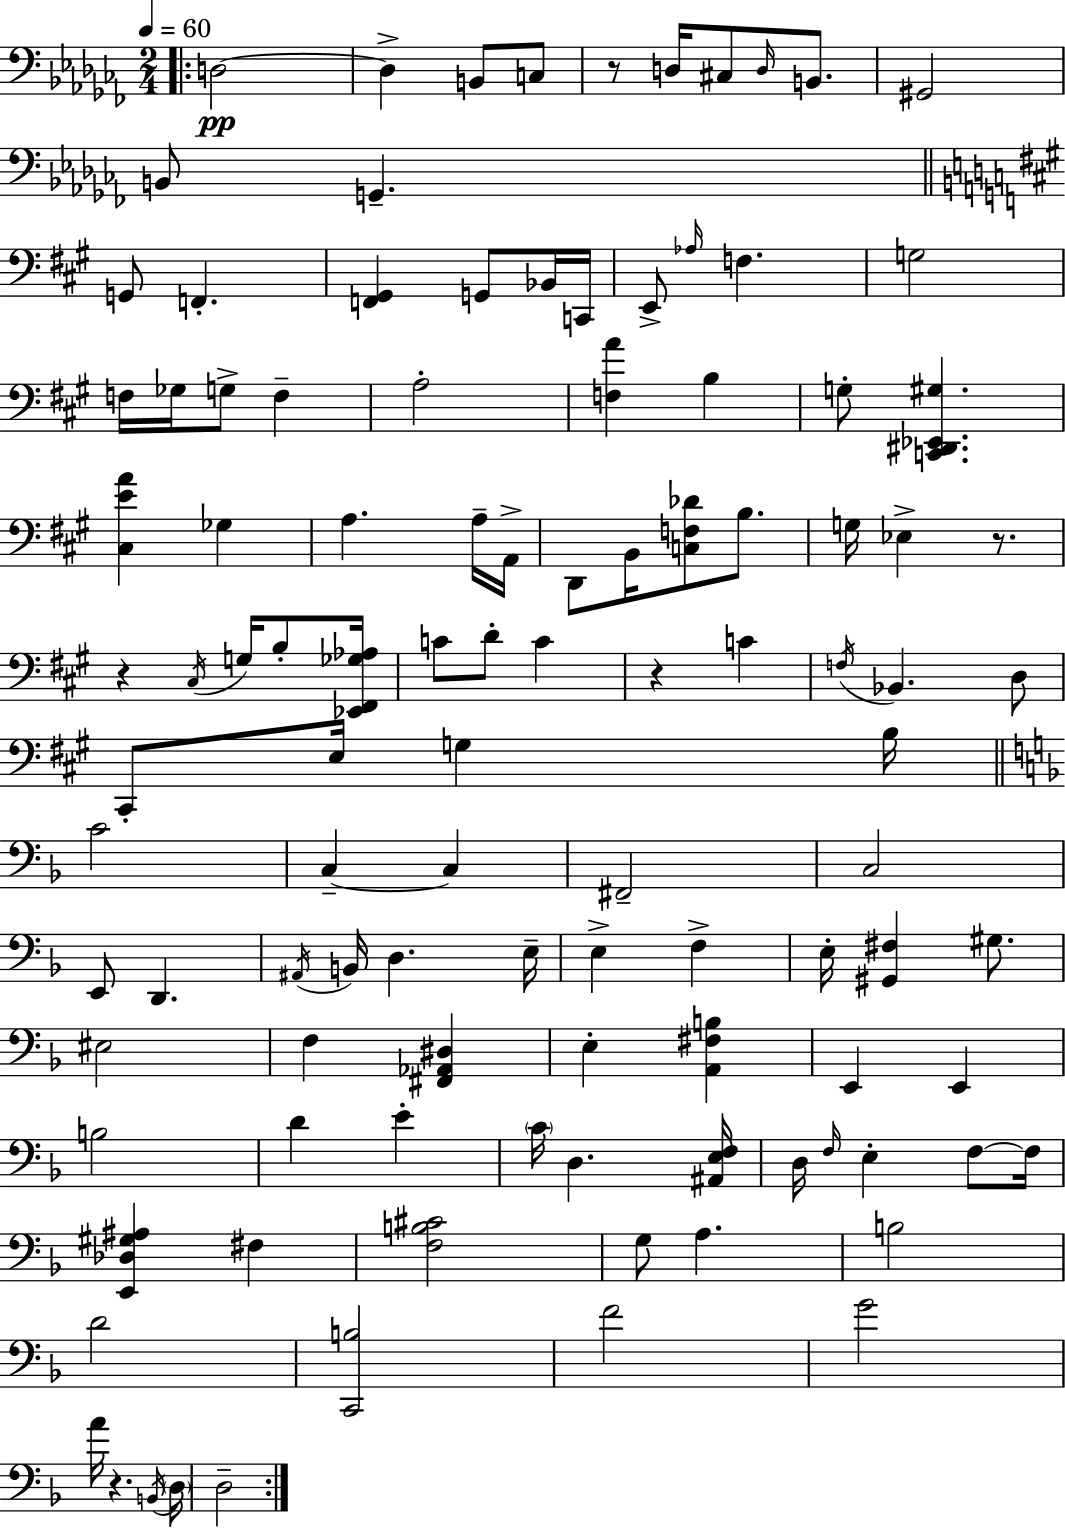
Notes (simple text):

D3/h D3/q B2/e C3/e R/e D3/s C#3/e {D3/s} B2/e. G#2/h B2/e G2/q. G2/e F2/q. [F2,G#2]/q G2/e Bb2/s C2/s E2/e {Ab3/s} F3/q. G3/h F3/s Gb3/s G3/e F3/q A3/h [F3,A4]/q B3/q G3/e [C2,D#2,Eb2,G#3]/q. [C#3,E4,A4]/q Gb3/q A3/q. A3/s A2/s D2/e B2/s [C3,F3,Db4]/e B3/e. G3/s Eb3/q R/e. R/q {C#3/s} G3/s B3/e [Eb2,F#2,Gb3,Ab3]/s C4/e D4/e C4/q R/q C4/q {F3/s} Bb2/q. D3/e C#2/e E3/s G3/q B3/s C4/h C3/q C3/q F#2/h C3/h E2/e D2/q. {A#2/s} B2/s D3/q. E3/s E3/q F3/q E3/s [G#2,F#3]/q G#3/e. E#3/h F3/q [F#2,Ab2,D#3]/q E3/q [A2,F#3,B3]/q E2/q E2/q B3/h D4/q E4/q C4/s D3/q. [A#2,E3,F3]/s D3/s {F3/s} E3/q F3/e F3/s [E2,Db3,G#3,A#3]/q F#3/q [F3,B3,C#4]/h G3/e A3/q. B3/h D4/h [C2,B3]/h F4/h G4/h A4/s R/q. {B2/s} D3/s D3/h